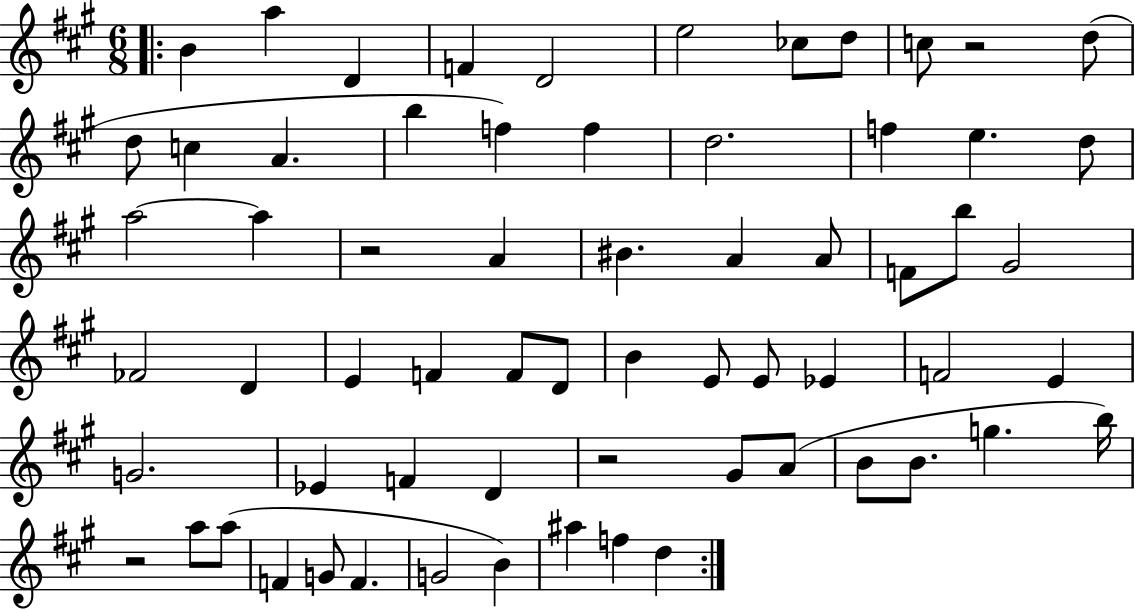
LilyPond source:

{
  \clef treble
  \numericTimeSignature
  \time 6/8
  \key a \major
  \repeat volta 2 { \bar ".|:" b'4 a''4 d'4 | f'4 d'2 | e''2 ces''8 d''8 | c''8 r2 d''8( | \break d''8 c''4 a'4. | b''4 f''4) f''4 | d''2. | f''4 e''4. d''8 | \break a''2~ a''4 | r2 a'4 | bis'4. a'4 a'8 | f'8 b''8 gis'2 | \break fes'2 d'4 | e'4 f'4 f'8 d'8 | b'4 e'8 e'8 ees'4 | f'2 e'4 | \break g'2. | ees'4 f'4 d'4 | r2 gis'8 a'8( | b'8 b'8. g''4. b''16) | \break r2 a''8 a''8( | f'4 g'8 f'4. | g'2 b'4) | ais''4 f''4 d''4 | \break }
}